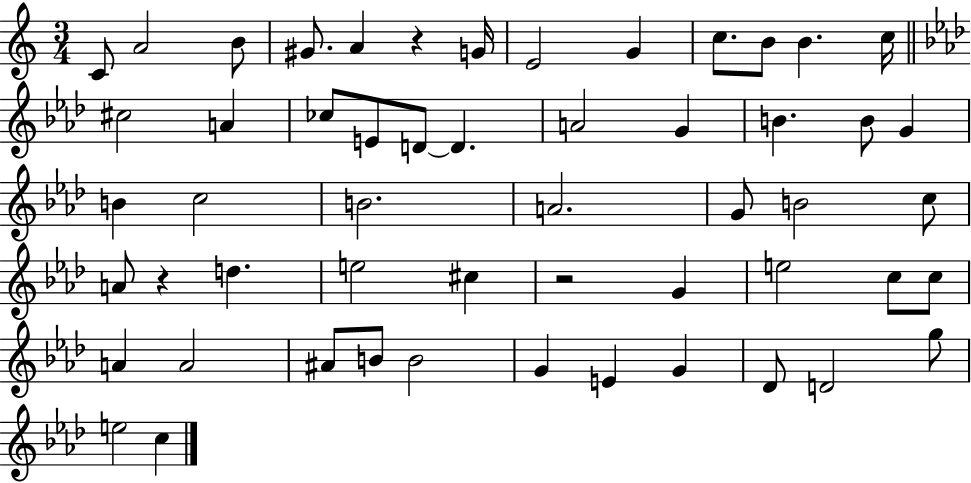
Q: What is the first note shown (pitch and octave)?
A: C4